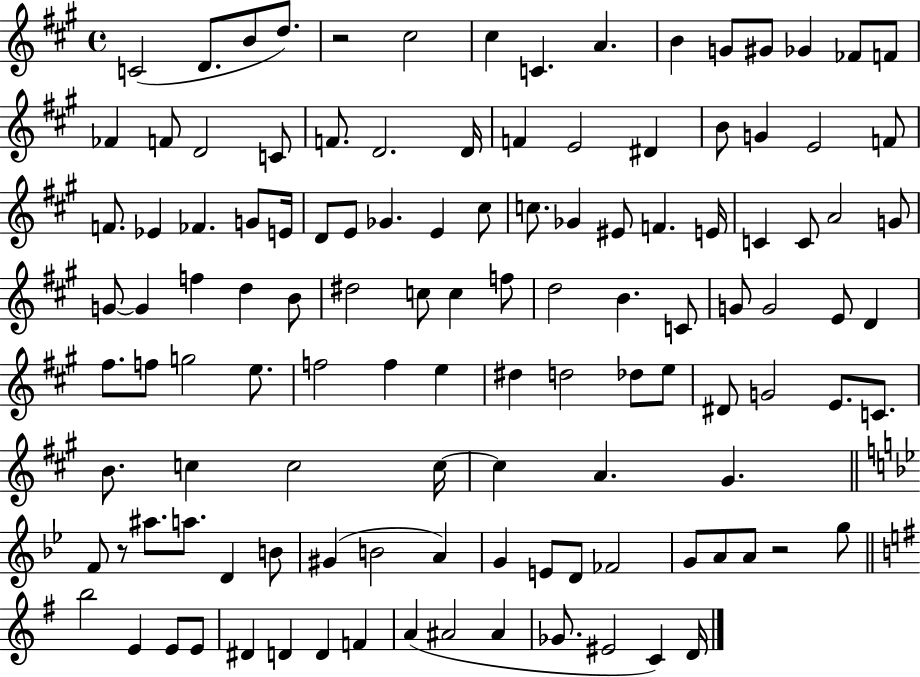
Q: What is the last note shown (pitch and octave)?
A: D4